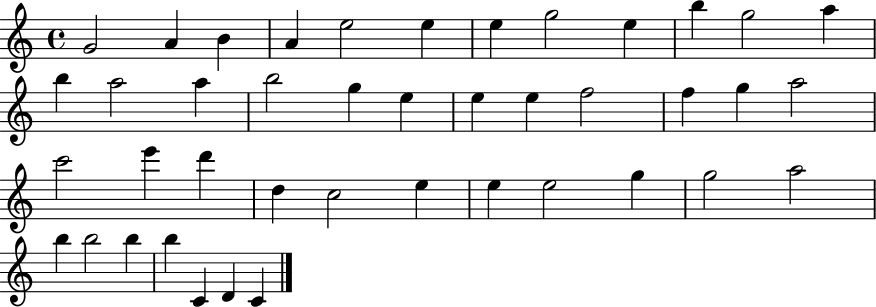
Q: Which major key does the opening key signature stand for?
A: C major